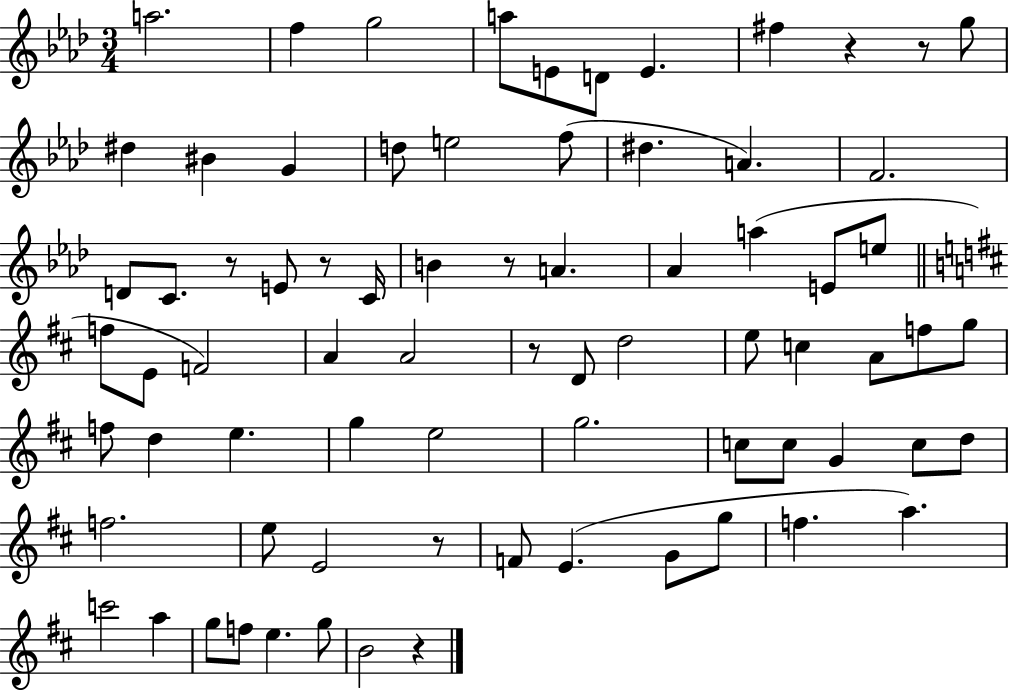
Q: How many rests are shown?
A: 8